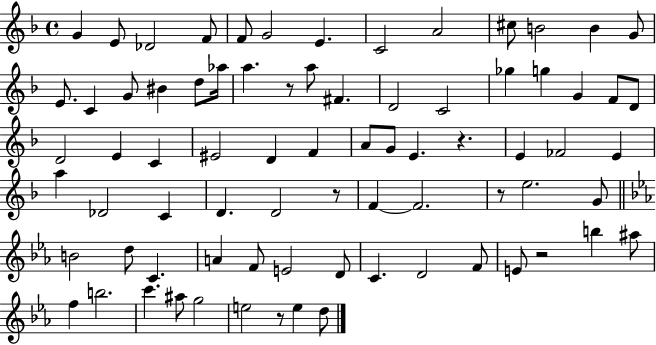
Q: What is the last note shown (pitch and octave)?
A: D5